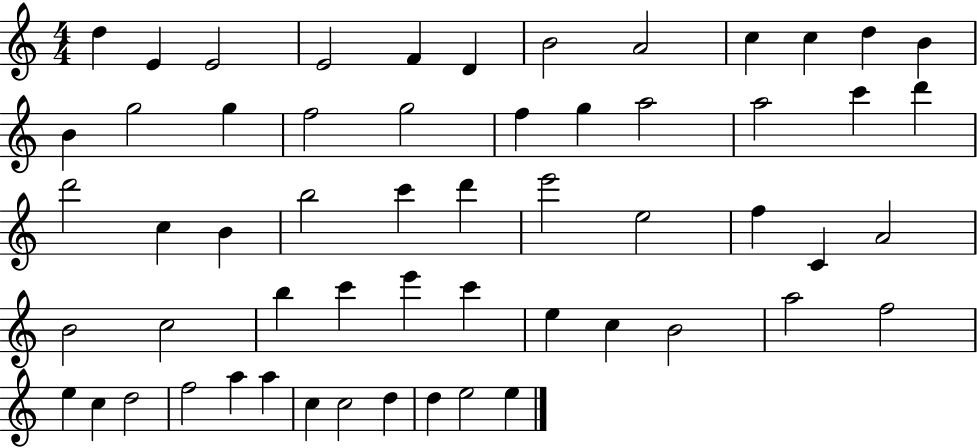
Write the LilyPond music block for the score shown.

{
  \clef treble
  \numericTimeSignature
  \time 4/4
  \key c \major
  d''4 e'4 e'2 | e'2 f'4 d'4 | b'2 a'2 | c''4 c''4 d''4 b'4 | \break b'4 g''2 g''4 | f''2 g''2 | f''4 g''4 a''2 | a''2 c'''4 d'''4 | \break d'''2 c''4 b'4 | b''2 c'''4 d'''4 | e'''2 e''2 | f''4 c'4 a'2 | \break b'2 c''2 | b''4 c'''4 e'''4 c'''4 | e''4 c''4 b'2 | a''2 f''2 | \break e''4 c''4 d''2 | f''2 a''4 a''4 | c''4 c''2 d''4 | d''4 e''2 e''4 | \break \bar "|."
}